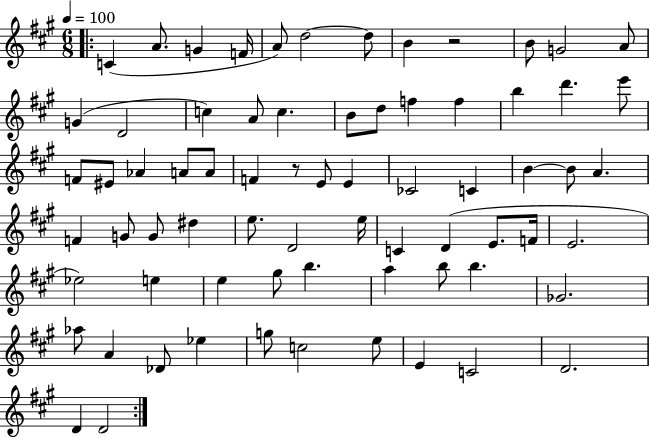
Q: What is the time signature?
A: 6/8